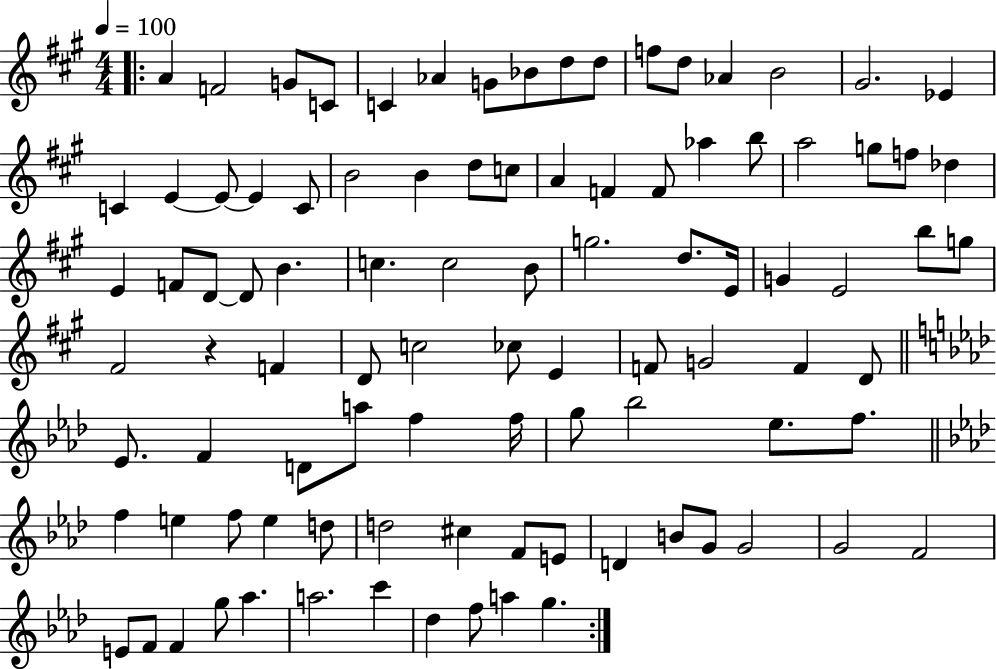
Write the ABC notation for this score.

X:1
T:
M:4/4
L:1/8
Q:1/4=100
K:A
|: A2 =F4 =G =C | =C2 _A2 =G _B d d | =f d _A2 B4 | G6 _E2 |
=C2 E2- E- E2 =C | B4 B2 d =c | A2 =F2 =F _a2 b | a4 =g =f _d2 |
E2 =F D- D B3 | =c3 =c4 B | =g6 d3/2 E/2 | =G2 E4 b =g |
F4 z2 =F2 | D =c4 _c E2 | =F =G4 =F2 D ||
K:Ab
E3/2 F2 =D =a f2 f/2 | g b4 e3/2 f3/2 ||
K:Fm
f2 =e2 f =e2 =d | =d4 ^c2 F =E | =D2 =B G G4 | G4 F4 |
=E F F2 g a3 | =a6 c'2 | d2 f =a2 g3 :|